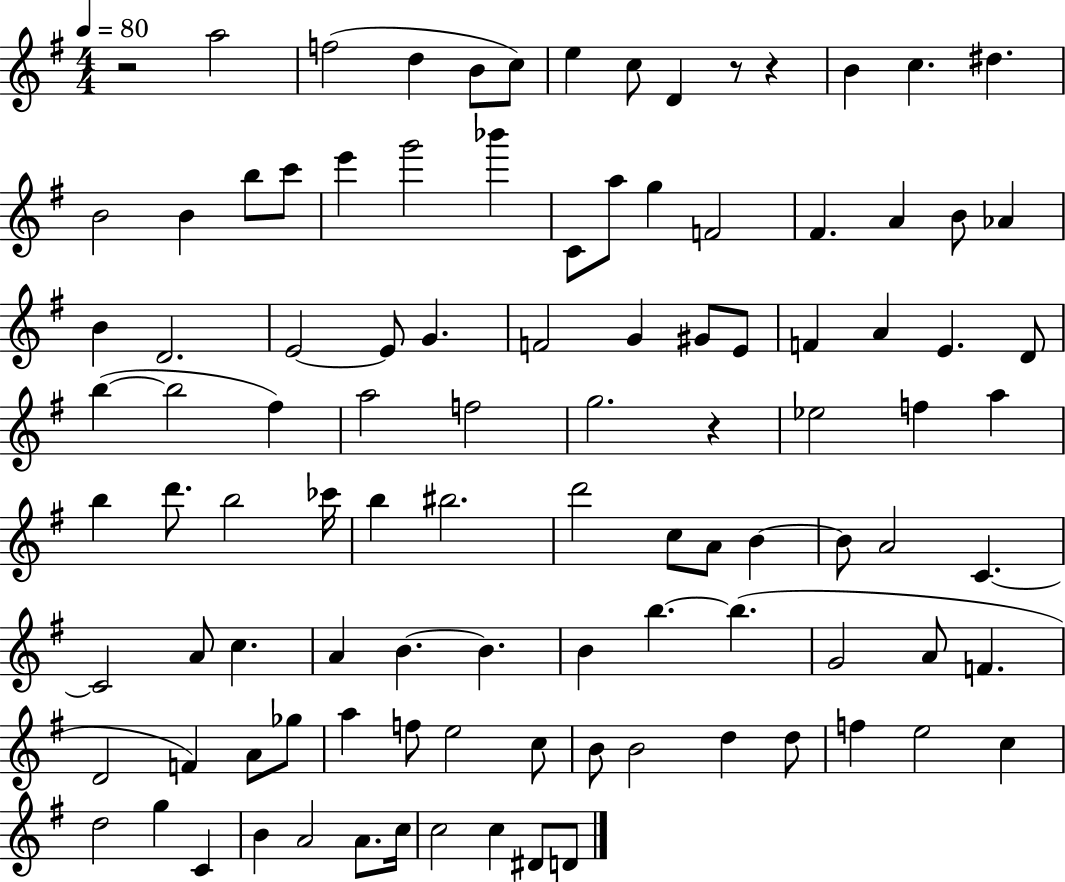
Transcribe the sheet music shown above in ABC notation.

X:1
T:
M:4/4
L:1/8
Q:1/4=80
K:G
z4 a4 | (=f4 d2 B c) | e2 c D2 z z2 | B2 c3 ^d3 |
B4 B2 b c' | e'2 g'4 _b'2 | C a g2 =F4 | F3 A2 B _A2 |
B2 D6 | E4- E G3 | =F4 G2 ^G E | =F2 A2 E3 D |
(b2- b4 f2) | a4 =f4 | g6 z2 | _e4 =f2 a2 |
b2 d'3/2 b4 _c'/2 | b2 ^b6 | d'4 c A B2- | B A4 C3- |
C4 A c3 | A2 B3- B3 | B2 b3- (b3 | G4 A =F3 |
D4 =F2) A _g | a2 =f e4 c | B B4 d2 d | =f2 e4 c2 |
d4 g2 C2 | B2 A4 A3/2 c/2 | c4 c2 ^D =D |]